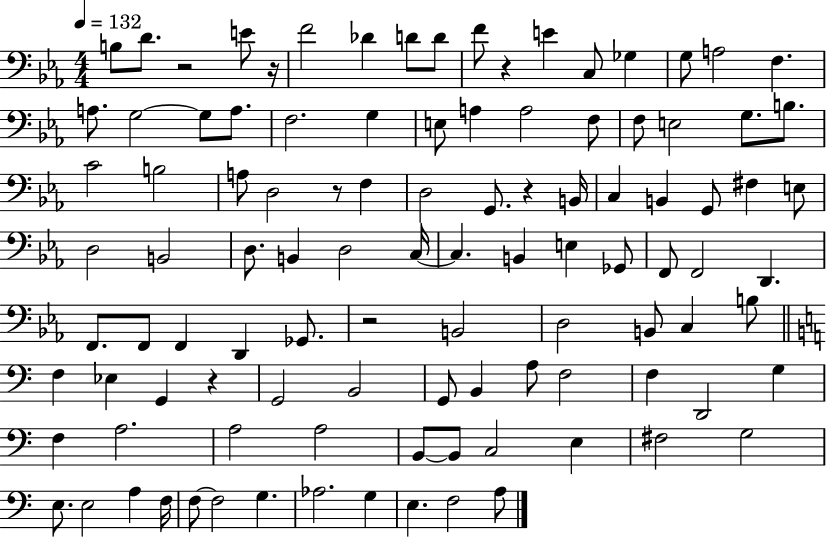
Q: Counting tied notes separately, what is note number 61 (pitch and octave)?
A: D3